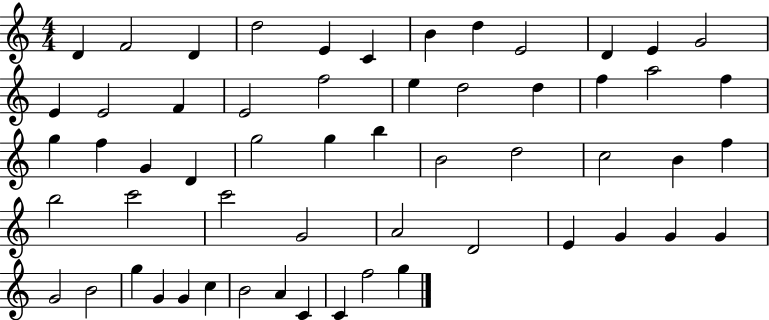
D4/q F4/h D4/q D5/h E4/q C4/q B4/q D5/q E4/h D4/q E4/q G4/h E4/q E4/h F4/q E4/h F5/h E5/q D5/h D5/q F5/q A5/h F5/q G5/q F5/q G4/q D4/q G5/h G5/q B5/q B4/h D5/h C5/h B4/q F5/q B5/h C6/h C6/h G4/h A4/h D4/h E4/q G4/q G4/q G4/q G4/h B4/h G5/q G4/q G4/q C5/q B4/h A4/q C4/q C4/q F5/h G5/q